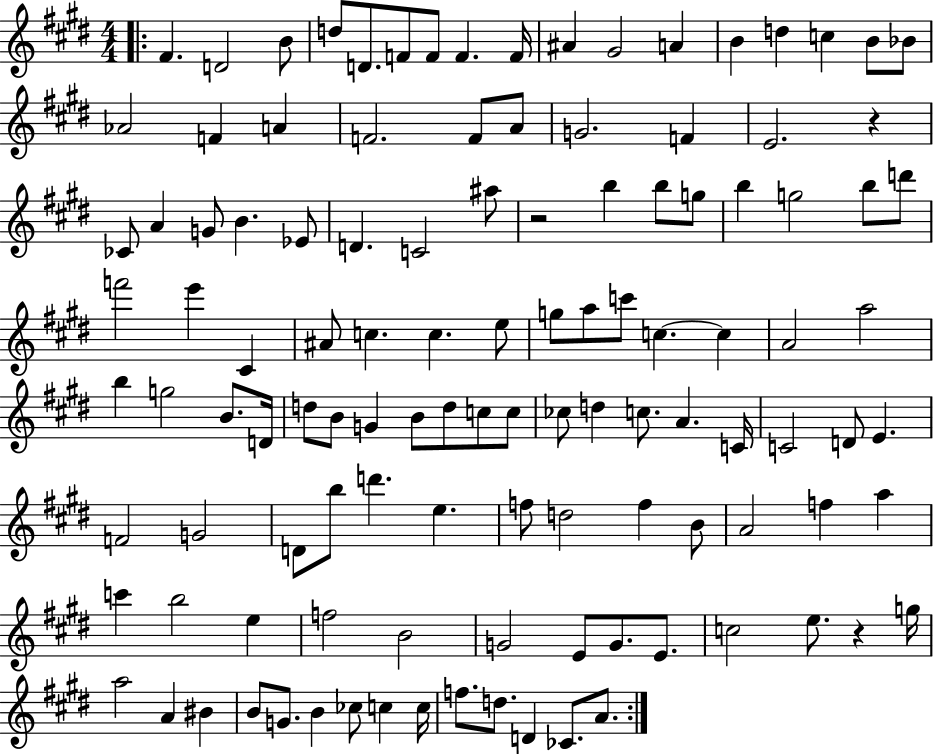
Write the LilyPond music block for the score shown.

{
  \clef treble
  \numericTimeSignature
  \time 4/4
  \key e \major
  \repeat volta 2 { \bar ".|:" fis'4. d'2 b'8 | d''8 d'8. f'8 f'8 f'4. f'16 | ais'4 gis'2 a'4 | b'4 d''4 c''4 b'8 bes'8 | \break aes'2 f'4 a'4 | f'2. f'8 a'8 | g'2. f'4 | e'2. r4 | \break ces'8 a'4 g'8 b'4. ees'8 | d'4. c'2 ais''8 | r2 b''4 b''8 g''8 | b''4 g''2 b''8 d'''8 | \break f'''2 e'''4 cis'4 | ais'8 c''4. c''4. e''8 | g''8 a''8 c'''8 c''4.~ c''4 | a'2 a''2 | \break b''4 g''2 b'8. d'16 | d''8 b'8 g'4 b'8 d''8 c''8 c''8 | ces''8 d''4 c''8. a'4. c'16 | c'2 d'8 e'4. | \break f'2 g'2 | d'8 b''8 d'''4. e''4. | f''8 d''2 f''4 b'8 | a'2 f''4 a''4 | \break c'''4 b''2 e''4 | f''2 b'2 | g'2 e'8 g'8. e'8. | c''2 e''8. r4 g''16 | \break a''2 a'4 bis'4 | b'8 g'8. b'4 ces''8 c''4 c''16 | f''8. d''8. d'4 ces'8. a'8. | }
}